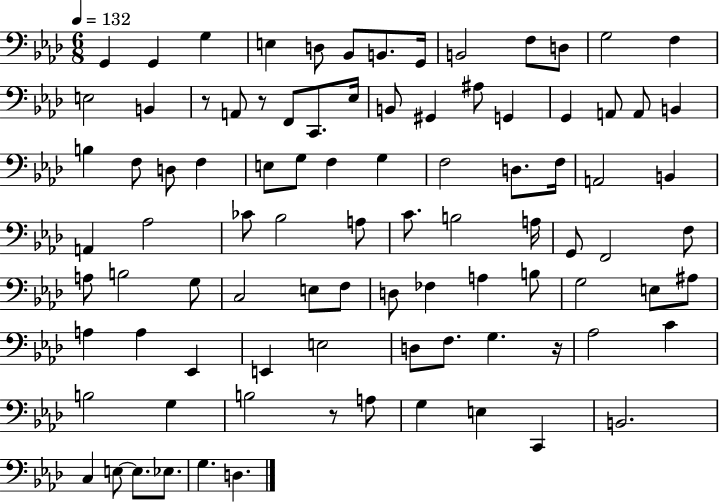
X:1
T:
M:6/8
L:1/8
Q:1/4=132
K:Ab clef=bass
G,,2 G,,2 G,2 | =E,2 =D, B,, =B,,3/2 G,,/2 | =B,,4 F, =D, | G,4 F,2 |
=E,4 =B,,2 | z =A,, z F,, C,,3/2 E,/2 | =B,, ^G,,2 ^A, =G,,2 | G,,2 =A,, =A,, =B,,2 |
=B,2 F, =D, F,2 | =E, G, F,2 G,2 | F,4 =D,3/2 F,/2 | =A,,4 =B,,2 |
=A,,2 _A,4 | _C B,4 =A, | C3/2 =B,4 =A,/2 | G,, F,,4 F, |
=A, =B,4 G, | C,4 =E, F, | =D, _F,2 =A,2 =B, | G,4 =E, ^A, |
=A,2 =A,2 E,,2 | =E,,2 =E,4 | =D, F,3/2 G,3 z/2 | A,4 C2 |
=B,4 G,2 | =B,4 z =A, | G,2 =E,2 C,,2 | =B,,6 |
C,2 =E,- =E,3/2 _E,3/2 | G,3 =D,3 |]